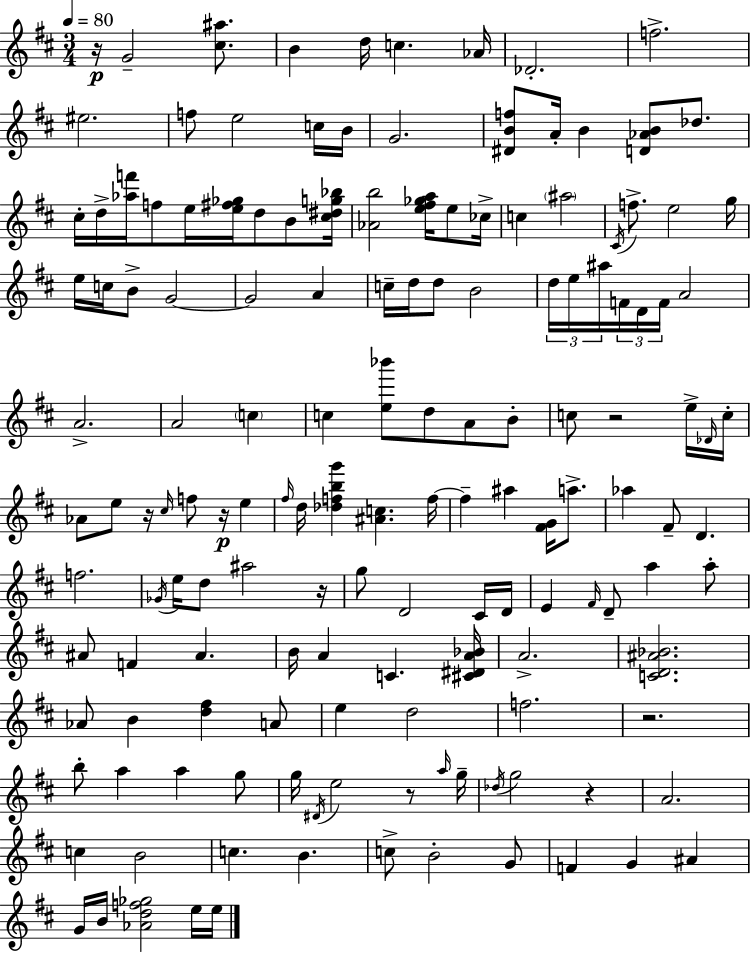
X:1
T:
M:3/4
L:1/8
Q:1/4=80
K:D
!p!z/2 !tenuto!G4 [c^a]3/2 | B2 d/2 =c3 _A/2 | ._D6 | !accent!=f6 |
^e6 | =f e4 =c/2 B/2 | G6 | [^DB=f] .A/2 B2 [=D_AB] _d3/2 |
.c/2 !accent!d/2 [_a=f']/2 =f e/2 [e^f_g]/2 d B [c^d=g_b]/2 | [_Ab]4 [ef_g=a]/2 e !accent!_c/2 | =c2 ^a4 | {/C/2} !accent!=f3/2 e4 g/2 |
e/2 =c/2 !accent!B G4- | G4 A2 | !tenuto!=c/2 d/2 d B4 | (3d/2 e/2 ^a/2 (3=F/2 D/2 =F/2 =A4 |
!accent!A6 | A4 =c2 | =c2 [e_b'] d A .=B | =c z4 !accent!e/2 {_D/2} .=c/2 |
_A e z/2 {c/2} =f !p!z/2 e2 | {f/2} d/2 [_d=fbg']2 [^A=c]3 =f/2- | !tenuto!=f2 ^a2 [^FG]/2 !accent!=a3/2 | _a2 !tenuto!F D3 |
=f6 | {/_G/2} e/2 d ^a4 z/2 | g D4 C/2 D/2 | E2 {F/2} !tenuto!D a2 .a |
^A =F2 ^A3 | B/2 A2 =C3 [^C^DA_B]/2 | !accent!A6 | [=CD^A_B]6 |
_A B2 [df]2 =A | e2 d4 | =f6 | z6 |
.b a2 a2 g | g/2 {/^D/2} e4 z {a/2} !tenuto!g/2 | {/_d/2} g4 z2 | A6 |
=c2 B4 | =c3 B3 | !accent!=c .B4 G | =F2 G2 ^A2 |
G/2 B/2 [_Ad=f_g]4 e/2 e/2 |]